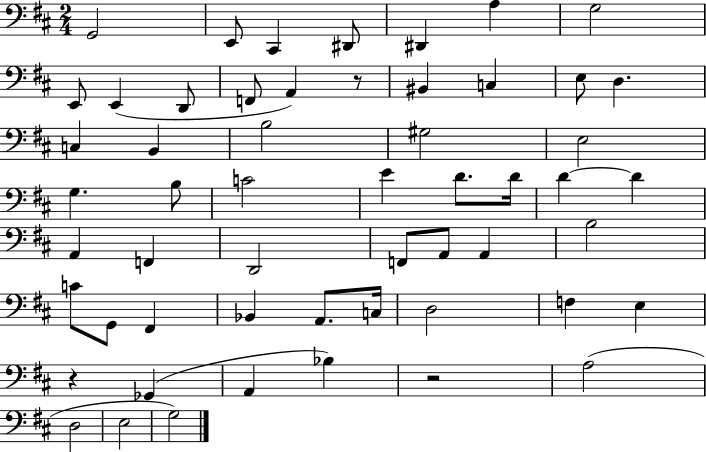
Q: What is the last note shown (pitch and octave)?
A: G3